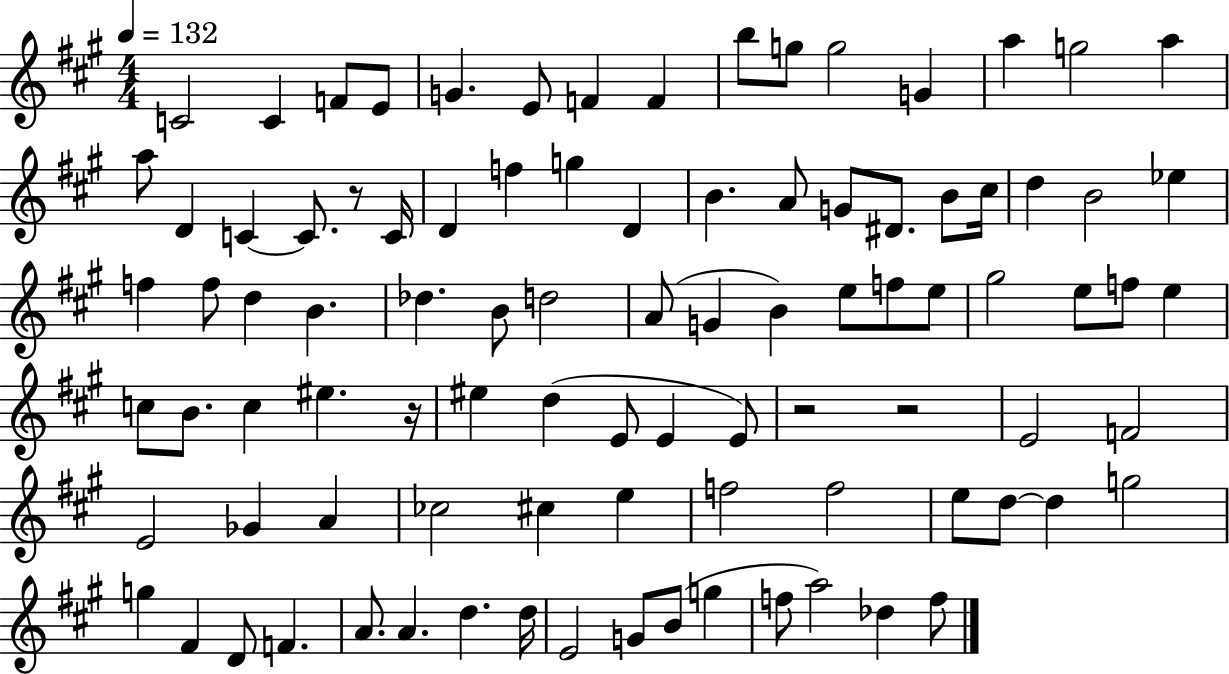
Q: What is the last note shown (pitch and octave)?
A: F5